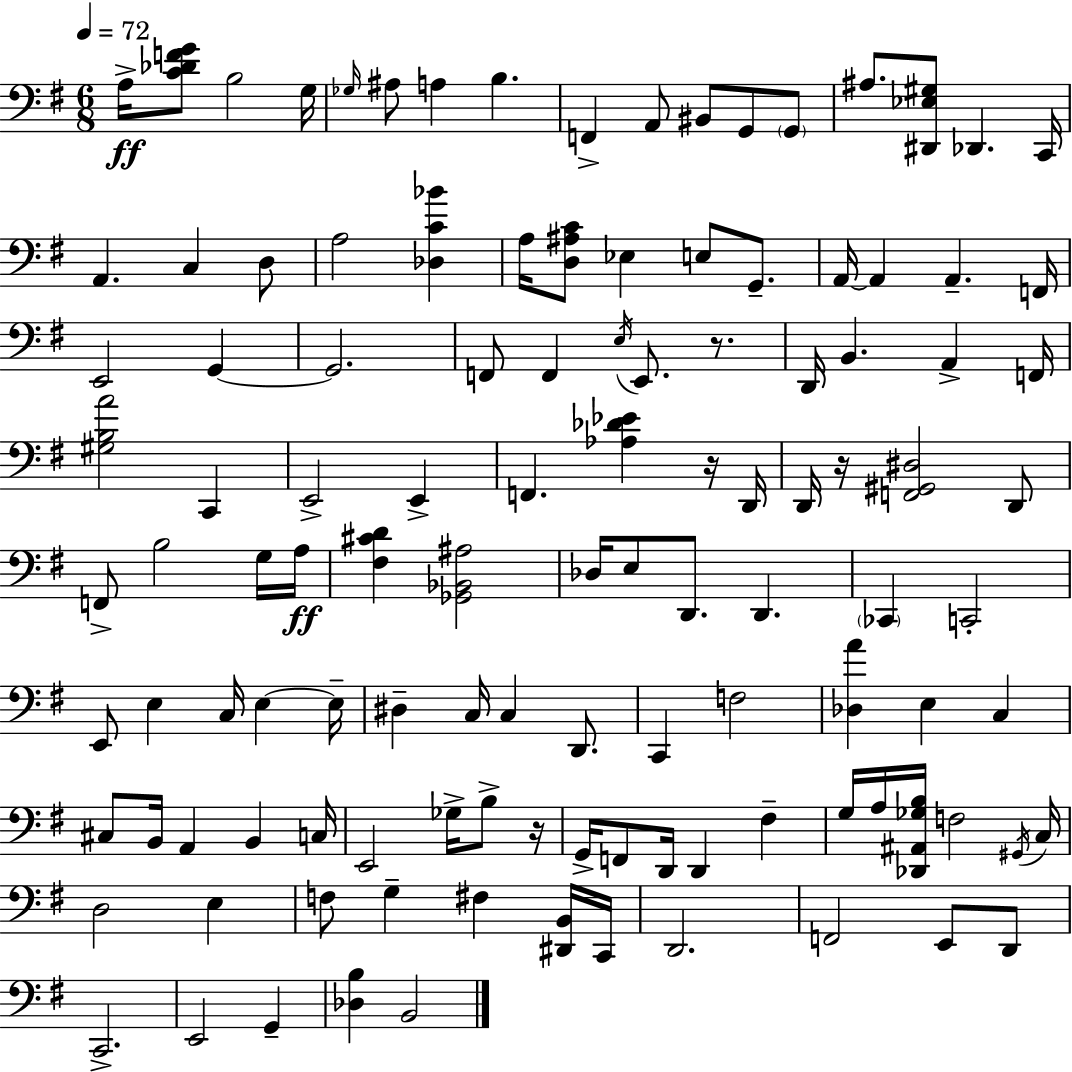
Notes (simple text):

A3/s [C4,Db4,F4,G4]/e B3/h G3/s {Gb3/s} A#3/e A3/q B3/q. F2/q A2/e B#2/e G2/e G2/e A#3/e. [D#2,Eb3,G#3]/e Db2/q. C2/s A2/q. C3/q D3/e A3/h [Db3,C4,Bb4]/q A3/s [D3,A#3,C4]/e Eb3/q E3/e G2/e. A2/s A2/q A2/q. F2/s E2/h G2/q G2/h. F2/e F2/q {E3/s} E2/e. R/e. D2/s B2/q. A2/q F2/s [G#3,B3,A4]/h C2/q E2/h E2/q F2/q. [Ab3,Db4,Eb4]/q R/s D2/s D2/s R/s [F2,G#2,D#3]/h D2/e F2/e B3/h G3/s A3/s [F#3,C#4,D4]/q [Gb2,Bb2,A#3]/h Db3/s E3/e D2/e. D2/q. Cb2/q C2/h E2/e E3/q C3/s E3/q E3/s D#3/q C3/s C3/q D2/e. C2/q F3/h [Db3,A4]/q E3/q C3/q C#3/e B2/s A2/q B2/q C3/s E2/h Gb3/s B3/e R/s G2/s F2/e D2/s D2/q F#3/q G3/s A3/s [Db2,A#2,Gb3,B3]/s F3/h {G#2/s} C3/s D3/h E3/q F3/e G3/q F#3/q [D#2,B2]/s C2/s D2/h. F2/h E2/e D2/e C2/h. E2/h G2/q [Db3,B3]/q B2/h